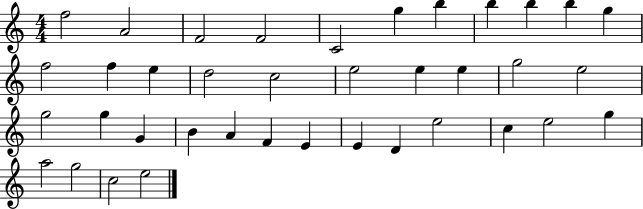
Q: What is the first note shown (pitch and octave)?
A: F5